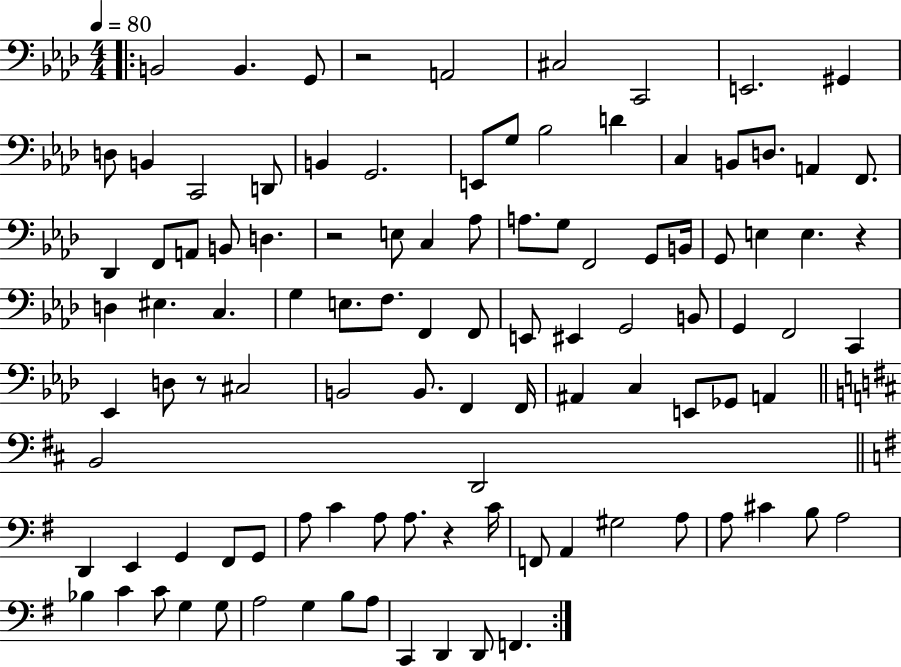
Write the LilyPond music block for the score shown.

{
  \clef bass
  \numericTimeSignature
  \time 4/4
  \key aes \major
  \tempo 4 = 80
  \repeat volta 2 { \bar ".|:" b,2 b,4. g,8 | r2 a,2 | cis2 c,2 | e,2. gis,4 | \break d8 b,4 c,2 d,8 | b,4 g,2. | e,8 g8 bes2 d'4 | c4 b,8 d8. a,4 f,8. | \break des,4 f,8 a,8 b,8 d4. | r2 e8 c4 aes8 | a8. g8 f,2 g,8 b,16 | g,8 e4 e4. r4 | \break d4 eis4. c4. | g4 e8. f8. f,4 f,8 | e,8 eis,4 g,2 b,8 | g,4 f,2 c,4 | \break ees,4 d8 r8 cis2 | b,2 b,8. f,4 f,16 | ais,4 c4 e,8 ges,8 a,4 | \bar "||" \break \key d \major b,2 d,2 | \bar "||" \break \key g \major d,4 e,4 g,4 fis,8 g,8 | a8 c'4 a8 a8. r4 c'16 | f,8 a,4 gis2 a8 | a8 cis'4 b8 a2 | \break bes4 c'4 c'8 g4 g8 | a2 g4 b8 a8 | c,4 d,4 d,8 f,4. | }
}